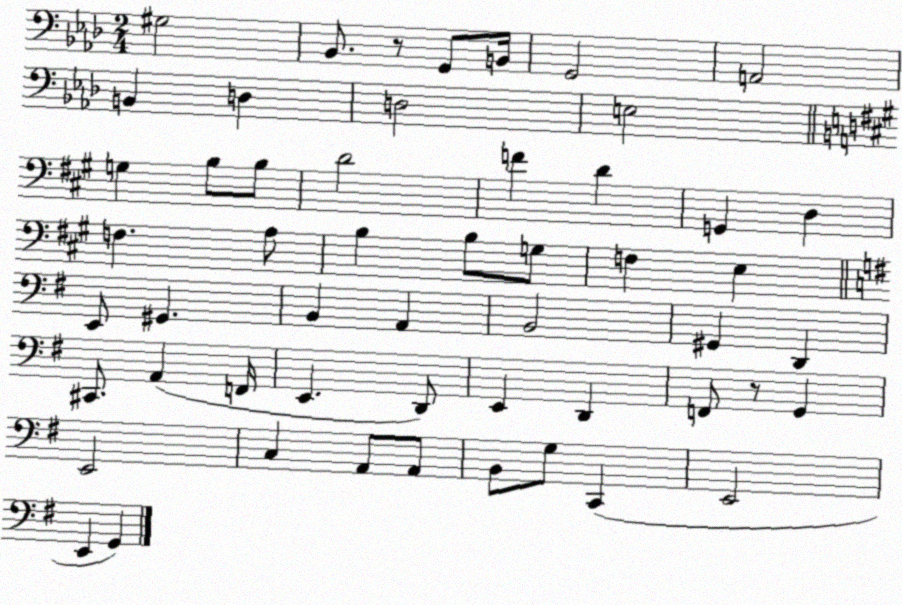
X:1
T:
M:2/4
L:1/8
K:Ab clef=bass
^G,4 | B,,3/2 z G,, =B,,/2 | G,,4 | =A,,4 |
=B,,2 =D,2 | =D,4 | =E,4 ||
K:A clef=bass
=G,2 B, B, | D4 | =F2 D2 | =G,,2 D,2 |
=F,3 A, | B,2 B, =G, | =F,2 E,2 ||
K:G clef=bass
E,, ^G,,3 | B,,2 A,,2 | B,,4 | ^G,,2 D,,2 |
^C,,3/2 (A,,2 =F,,/2 | E,,3 D,,) | E,,2 D,,2 | =F,, z G,,2 |
E,,4 | C,2 A,, A,, | B,, G, (C,,2 | E,,4 |
E,,2 G,,2) |]